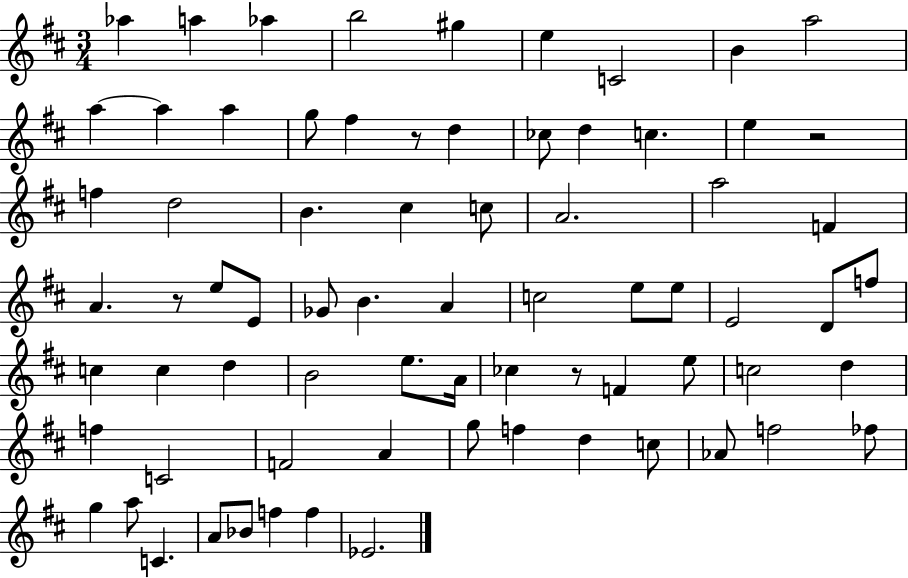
X:1
T:
M:3/4
L:1/8
K:D
_a2 =a2 _a2 | b4 ^g2 | e2 =C4 | B2 a4 |
a2- a2 a2 | g f2 z d2 | _c d2 =c3 | e2 z4 |
=f2 d4 | B3 c2 =c | A6 | a4 =F2 |
A3 z e E | _G B3 A2 | =c4 e e | E4 D =f |
=c2 =c2 d2 | B4 e3/2 A/2 | _c2 z =F2 e | =c4 d2 |
=f2 =C4 | =F4 A2 | g =f2 d2 =c | _A =f4 _f |
g2 a =C3 | A _B =f2 =f2 | _E6 |]